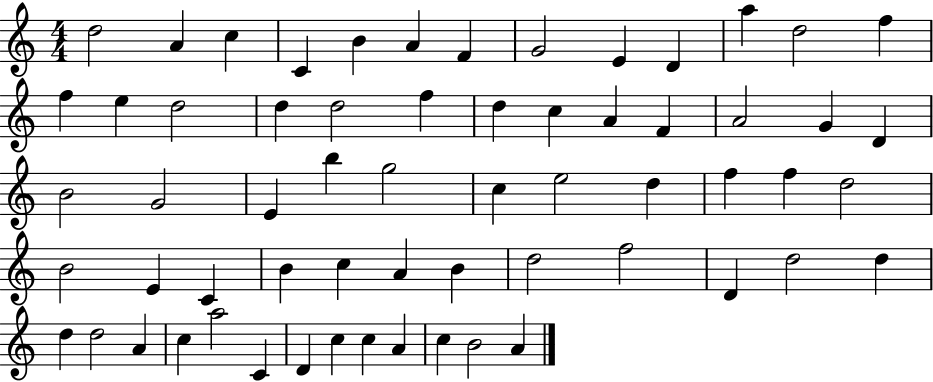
D5/h A4/q C5/q C4/q B4/q A4/q F4/q G4/h E4/q D4/q A5/q D5/h F5/q F5/q E5/q D5/h D5/q D5/h F5/q D5/q C5/q A4/q F4/q A4/h G4/q D4/q B4/h G4/h E4/q B5/q G5/h C5/q E5/h D5/q F5/q F5/q D5/h B4/h E4/q C4/q B4/q C5/q A4/q B4/q D5/h F5/h D4/q D5/h D5/q D5/q D5/h A4/q C5/q A5/h C4/q D4/q C5/q C5/q A4/q C5/q B4/h A4/q